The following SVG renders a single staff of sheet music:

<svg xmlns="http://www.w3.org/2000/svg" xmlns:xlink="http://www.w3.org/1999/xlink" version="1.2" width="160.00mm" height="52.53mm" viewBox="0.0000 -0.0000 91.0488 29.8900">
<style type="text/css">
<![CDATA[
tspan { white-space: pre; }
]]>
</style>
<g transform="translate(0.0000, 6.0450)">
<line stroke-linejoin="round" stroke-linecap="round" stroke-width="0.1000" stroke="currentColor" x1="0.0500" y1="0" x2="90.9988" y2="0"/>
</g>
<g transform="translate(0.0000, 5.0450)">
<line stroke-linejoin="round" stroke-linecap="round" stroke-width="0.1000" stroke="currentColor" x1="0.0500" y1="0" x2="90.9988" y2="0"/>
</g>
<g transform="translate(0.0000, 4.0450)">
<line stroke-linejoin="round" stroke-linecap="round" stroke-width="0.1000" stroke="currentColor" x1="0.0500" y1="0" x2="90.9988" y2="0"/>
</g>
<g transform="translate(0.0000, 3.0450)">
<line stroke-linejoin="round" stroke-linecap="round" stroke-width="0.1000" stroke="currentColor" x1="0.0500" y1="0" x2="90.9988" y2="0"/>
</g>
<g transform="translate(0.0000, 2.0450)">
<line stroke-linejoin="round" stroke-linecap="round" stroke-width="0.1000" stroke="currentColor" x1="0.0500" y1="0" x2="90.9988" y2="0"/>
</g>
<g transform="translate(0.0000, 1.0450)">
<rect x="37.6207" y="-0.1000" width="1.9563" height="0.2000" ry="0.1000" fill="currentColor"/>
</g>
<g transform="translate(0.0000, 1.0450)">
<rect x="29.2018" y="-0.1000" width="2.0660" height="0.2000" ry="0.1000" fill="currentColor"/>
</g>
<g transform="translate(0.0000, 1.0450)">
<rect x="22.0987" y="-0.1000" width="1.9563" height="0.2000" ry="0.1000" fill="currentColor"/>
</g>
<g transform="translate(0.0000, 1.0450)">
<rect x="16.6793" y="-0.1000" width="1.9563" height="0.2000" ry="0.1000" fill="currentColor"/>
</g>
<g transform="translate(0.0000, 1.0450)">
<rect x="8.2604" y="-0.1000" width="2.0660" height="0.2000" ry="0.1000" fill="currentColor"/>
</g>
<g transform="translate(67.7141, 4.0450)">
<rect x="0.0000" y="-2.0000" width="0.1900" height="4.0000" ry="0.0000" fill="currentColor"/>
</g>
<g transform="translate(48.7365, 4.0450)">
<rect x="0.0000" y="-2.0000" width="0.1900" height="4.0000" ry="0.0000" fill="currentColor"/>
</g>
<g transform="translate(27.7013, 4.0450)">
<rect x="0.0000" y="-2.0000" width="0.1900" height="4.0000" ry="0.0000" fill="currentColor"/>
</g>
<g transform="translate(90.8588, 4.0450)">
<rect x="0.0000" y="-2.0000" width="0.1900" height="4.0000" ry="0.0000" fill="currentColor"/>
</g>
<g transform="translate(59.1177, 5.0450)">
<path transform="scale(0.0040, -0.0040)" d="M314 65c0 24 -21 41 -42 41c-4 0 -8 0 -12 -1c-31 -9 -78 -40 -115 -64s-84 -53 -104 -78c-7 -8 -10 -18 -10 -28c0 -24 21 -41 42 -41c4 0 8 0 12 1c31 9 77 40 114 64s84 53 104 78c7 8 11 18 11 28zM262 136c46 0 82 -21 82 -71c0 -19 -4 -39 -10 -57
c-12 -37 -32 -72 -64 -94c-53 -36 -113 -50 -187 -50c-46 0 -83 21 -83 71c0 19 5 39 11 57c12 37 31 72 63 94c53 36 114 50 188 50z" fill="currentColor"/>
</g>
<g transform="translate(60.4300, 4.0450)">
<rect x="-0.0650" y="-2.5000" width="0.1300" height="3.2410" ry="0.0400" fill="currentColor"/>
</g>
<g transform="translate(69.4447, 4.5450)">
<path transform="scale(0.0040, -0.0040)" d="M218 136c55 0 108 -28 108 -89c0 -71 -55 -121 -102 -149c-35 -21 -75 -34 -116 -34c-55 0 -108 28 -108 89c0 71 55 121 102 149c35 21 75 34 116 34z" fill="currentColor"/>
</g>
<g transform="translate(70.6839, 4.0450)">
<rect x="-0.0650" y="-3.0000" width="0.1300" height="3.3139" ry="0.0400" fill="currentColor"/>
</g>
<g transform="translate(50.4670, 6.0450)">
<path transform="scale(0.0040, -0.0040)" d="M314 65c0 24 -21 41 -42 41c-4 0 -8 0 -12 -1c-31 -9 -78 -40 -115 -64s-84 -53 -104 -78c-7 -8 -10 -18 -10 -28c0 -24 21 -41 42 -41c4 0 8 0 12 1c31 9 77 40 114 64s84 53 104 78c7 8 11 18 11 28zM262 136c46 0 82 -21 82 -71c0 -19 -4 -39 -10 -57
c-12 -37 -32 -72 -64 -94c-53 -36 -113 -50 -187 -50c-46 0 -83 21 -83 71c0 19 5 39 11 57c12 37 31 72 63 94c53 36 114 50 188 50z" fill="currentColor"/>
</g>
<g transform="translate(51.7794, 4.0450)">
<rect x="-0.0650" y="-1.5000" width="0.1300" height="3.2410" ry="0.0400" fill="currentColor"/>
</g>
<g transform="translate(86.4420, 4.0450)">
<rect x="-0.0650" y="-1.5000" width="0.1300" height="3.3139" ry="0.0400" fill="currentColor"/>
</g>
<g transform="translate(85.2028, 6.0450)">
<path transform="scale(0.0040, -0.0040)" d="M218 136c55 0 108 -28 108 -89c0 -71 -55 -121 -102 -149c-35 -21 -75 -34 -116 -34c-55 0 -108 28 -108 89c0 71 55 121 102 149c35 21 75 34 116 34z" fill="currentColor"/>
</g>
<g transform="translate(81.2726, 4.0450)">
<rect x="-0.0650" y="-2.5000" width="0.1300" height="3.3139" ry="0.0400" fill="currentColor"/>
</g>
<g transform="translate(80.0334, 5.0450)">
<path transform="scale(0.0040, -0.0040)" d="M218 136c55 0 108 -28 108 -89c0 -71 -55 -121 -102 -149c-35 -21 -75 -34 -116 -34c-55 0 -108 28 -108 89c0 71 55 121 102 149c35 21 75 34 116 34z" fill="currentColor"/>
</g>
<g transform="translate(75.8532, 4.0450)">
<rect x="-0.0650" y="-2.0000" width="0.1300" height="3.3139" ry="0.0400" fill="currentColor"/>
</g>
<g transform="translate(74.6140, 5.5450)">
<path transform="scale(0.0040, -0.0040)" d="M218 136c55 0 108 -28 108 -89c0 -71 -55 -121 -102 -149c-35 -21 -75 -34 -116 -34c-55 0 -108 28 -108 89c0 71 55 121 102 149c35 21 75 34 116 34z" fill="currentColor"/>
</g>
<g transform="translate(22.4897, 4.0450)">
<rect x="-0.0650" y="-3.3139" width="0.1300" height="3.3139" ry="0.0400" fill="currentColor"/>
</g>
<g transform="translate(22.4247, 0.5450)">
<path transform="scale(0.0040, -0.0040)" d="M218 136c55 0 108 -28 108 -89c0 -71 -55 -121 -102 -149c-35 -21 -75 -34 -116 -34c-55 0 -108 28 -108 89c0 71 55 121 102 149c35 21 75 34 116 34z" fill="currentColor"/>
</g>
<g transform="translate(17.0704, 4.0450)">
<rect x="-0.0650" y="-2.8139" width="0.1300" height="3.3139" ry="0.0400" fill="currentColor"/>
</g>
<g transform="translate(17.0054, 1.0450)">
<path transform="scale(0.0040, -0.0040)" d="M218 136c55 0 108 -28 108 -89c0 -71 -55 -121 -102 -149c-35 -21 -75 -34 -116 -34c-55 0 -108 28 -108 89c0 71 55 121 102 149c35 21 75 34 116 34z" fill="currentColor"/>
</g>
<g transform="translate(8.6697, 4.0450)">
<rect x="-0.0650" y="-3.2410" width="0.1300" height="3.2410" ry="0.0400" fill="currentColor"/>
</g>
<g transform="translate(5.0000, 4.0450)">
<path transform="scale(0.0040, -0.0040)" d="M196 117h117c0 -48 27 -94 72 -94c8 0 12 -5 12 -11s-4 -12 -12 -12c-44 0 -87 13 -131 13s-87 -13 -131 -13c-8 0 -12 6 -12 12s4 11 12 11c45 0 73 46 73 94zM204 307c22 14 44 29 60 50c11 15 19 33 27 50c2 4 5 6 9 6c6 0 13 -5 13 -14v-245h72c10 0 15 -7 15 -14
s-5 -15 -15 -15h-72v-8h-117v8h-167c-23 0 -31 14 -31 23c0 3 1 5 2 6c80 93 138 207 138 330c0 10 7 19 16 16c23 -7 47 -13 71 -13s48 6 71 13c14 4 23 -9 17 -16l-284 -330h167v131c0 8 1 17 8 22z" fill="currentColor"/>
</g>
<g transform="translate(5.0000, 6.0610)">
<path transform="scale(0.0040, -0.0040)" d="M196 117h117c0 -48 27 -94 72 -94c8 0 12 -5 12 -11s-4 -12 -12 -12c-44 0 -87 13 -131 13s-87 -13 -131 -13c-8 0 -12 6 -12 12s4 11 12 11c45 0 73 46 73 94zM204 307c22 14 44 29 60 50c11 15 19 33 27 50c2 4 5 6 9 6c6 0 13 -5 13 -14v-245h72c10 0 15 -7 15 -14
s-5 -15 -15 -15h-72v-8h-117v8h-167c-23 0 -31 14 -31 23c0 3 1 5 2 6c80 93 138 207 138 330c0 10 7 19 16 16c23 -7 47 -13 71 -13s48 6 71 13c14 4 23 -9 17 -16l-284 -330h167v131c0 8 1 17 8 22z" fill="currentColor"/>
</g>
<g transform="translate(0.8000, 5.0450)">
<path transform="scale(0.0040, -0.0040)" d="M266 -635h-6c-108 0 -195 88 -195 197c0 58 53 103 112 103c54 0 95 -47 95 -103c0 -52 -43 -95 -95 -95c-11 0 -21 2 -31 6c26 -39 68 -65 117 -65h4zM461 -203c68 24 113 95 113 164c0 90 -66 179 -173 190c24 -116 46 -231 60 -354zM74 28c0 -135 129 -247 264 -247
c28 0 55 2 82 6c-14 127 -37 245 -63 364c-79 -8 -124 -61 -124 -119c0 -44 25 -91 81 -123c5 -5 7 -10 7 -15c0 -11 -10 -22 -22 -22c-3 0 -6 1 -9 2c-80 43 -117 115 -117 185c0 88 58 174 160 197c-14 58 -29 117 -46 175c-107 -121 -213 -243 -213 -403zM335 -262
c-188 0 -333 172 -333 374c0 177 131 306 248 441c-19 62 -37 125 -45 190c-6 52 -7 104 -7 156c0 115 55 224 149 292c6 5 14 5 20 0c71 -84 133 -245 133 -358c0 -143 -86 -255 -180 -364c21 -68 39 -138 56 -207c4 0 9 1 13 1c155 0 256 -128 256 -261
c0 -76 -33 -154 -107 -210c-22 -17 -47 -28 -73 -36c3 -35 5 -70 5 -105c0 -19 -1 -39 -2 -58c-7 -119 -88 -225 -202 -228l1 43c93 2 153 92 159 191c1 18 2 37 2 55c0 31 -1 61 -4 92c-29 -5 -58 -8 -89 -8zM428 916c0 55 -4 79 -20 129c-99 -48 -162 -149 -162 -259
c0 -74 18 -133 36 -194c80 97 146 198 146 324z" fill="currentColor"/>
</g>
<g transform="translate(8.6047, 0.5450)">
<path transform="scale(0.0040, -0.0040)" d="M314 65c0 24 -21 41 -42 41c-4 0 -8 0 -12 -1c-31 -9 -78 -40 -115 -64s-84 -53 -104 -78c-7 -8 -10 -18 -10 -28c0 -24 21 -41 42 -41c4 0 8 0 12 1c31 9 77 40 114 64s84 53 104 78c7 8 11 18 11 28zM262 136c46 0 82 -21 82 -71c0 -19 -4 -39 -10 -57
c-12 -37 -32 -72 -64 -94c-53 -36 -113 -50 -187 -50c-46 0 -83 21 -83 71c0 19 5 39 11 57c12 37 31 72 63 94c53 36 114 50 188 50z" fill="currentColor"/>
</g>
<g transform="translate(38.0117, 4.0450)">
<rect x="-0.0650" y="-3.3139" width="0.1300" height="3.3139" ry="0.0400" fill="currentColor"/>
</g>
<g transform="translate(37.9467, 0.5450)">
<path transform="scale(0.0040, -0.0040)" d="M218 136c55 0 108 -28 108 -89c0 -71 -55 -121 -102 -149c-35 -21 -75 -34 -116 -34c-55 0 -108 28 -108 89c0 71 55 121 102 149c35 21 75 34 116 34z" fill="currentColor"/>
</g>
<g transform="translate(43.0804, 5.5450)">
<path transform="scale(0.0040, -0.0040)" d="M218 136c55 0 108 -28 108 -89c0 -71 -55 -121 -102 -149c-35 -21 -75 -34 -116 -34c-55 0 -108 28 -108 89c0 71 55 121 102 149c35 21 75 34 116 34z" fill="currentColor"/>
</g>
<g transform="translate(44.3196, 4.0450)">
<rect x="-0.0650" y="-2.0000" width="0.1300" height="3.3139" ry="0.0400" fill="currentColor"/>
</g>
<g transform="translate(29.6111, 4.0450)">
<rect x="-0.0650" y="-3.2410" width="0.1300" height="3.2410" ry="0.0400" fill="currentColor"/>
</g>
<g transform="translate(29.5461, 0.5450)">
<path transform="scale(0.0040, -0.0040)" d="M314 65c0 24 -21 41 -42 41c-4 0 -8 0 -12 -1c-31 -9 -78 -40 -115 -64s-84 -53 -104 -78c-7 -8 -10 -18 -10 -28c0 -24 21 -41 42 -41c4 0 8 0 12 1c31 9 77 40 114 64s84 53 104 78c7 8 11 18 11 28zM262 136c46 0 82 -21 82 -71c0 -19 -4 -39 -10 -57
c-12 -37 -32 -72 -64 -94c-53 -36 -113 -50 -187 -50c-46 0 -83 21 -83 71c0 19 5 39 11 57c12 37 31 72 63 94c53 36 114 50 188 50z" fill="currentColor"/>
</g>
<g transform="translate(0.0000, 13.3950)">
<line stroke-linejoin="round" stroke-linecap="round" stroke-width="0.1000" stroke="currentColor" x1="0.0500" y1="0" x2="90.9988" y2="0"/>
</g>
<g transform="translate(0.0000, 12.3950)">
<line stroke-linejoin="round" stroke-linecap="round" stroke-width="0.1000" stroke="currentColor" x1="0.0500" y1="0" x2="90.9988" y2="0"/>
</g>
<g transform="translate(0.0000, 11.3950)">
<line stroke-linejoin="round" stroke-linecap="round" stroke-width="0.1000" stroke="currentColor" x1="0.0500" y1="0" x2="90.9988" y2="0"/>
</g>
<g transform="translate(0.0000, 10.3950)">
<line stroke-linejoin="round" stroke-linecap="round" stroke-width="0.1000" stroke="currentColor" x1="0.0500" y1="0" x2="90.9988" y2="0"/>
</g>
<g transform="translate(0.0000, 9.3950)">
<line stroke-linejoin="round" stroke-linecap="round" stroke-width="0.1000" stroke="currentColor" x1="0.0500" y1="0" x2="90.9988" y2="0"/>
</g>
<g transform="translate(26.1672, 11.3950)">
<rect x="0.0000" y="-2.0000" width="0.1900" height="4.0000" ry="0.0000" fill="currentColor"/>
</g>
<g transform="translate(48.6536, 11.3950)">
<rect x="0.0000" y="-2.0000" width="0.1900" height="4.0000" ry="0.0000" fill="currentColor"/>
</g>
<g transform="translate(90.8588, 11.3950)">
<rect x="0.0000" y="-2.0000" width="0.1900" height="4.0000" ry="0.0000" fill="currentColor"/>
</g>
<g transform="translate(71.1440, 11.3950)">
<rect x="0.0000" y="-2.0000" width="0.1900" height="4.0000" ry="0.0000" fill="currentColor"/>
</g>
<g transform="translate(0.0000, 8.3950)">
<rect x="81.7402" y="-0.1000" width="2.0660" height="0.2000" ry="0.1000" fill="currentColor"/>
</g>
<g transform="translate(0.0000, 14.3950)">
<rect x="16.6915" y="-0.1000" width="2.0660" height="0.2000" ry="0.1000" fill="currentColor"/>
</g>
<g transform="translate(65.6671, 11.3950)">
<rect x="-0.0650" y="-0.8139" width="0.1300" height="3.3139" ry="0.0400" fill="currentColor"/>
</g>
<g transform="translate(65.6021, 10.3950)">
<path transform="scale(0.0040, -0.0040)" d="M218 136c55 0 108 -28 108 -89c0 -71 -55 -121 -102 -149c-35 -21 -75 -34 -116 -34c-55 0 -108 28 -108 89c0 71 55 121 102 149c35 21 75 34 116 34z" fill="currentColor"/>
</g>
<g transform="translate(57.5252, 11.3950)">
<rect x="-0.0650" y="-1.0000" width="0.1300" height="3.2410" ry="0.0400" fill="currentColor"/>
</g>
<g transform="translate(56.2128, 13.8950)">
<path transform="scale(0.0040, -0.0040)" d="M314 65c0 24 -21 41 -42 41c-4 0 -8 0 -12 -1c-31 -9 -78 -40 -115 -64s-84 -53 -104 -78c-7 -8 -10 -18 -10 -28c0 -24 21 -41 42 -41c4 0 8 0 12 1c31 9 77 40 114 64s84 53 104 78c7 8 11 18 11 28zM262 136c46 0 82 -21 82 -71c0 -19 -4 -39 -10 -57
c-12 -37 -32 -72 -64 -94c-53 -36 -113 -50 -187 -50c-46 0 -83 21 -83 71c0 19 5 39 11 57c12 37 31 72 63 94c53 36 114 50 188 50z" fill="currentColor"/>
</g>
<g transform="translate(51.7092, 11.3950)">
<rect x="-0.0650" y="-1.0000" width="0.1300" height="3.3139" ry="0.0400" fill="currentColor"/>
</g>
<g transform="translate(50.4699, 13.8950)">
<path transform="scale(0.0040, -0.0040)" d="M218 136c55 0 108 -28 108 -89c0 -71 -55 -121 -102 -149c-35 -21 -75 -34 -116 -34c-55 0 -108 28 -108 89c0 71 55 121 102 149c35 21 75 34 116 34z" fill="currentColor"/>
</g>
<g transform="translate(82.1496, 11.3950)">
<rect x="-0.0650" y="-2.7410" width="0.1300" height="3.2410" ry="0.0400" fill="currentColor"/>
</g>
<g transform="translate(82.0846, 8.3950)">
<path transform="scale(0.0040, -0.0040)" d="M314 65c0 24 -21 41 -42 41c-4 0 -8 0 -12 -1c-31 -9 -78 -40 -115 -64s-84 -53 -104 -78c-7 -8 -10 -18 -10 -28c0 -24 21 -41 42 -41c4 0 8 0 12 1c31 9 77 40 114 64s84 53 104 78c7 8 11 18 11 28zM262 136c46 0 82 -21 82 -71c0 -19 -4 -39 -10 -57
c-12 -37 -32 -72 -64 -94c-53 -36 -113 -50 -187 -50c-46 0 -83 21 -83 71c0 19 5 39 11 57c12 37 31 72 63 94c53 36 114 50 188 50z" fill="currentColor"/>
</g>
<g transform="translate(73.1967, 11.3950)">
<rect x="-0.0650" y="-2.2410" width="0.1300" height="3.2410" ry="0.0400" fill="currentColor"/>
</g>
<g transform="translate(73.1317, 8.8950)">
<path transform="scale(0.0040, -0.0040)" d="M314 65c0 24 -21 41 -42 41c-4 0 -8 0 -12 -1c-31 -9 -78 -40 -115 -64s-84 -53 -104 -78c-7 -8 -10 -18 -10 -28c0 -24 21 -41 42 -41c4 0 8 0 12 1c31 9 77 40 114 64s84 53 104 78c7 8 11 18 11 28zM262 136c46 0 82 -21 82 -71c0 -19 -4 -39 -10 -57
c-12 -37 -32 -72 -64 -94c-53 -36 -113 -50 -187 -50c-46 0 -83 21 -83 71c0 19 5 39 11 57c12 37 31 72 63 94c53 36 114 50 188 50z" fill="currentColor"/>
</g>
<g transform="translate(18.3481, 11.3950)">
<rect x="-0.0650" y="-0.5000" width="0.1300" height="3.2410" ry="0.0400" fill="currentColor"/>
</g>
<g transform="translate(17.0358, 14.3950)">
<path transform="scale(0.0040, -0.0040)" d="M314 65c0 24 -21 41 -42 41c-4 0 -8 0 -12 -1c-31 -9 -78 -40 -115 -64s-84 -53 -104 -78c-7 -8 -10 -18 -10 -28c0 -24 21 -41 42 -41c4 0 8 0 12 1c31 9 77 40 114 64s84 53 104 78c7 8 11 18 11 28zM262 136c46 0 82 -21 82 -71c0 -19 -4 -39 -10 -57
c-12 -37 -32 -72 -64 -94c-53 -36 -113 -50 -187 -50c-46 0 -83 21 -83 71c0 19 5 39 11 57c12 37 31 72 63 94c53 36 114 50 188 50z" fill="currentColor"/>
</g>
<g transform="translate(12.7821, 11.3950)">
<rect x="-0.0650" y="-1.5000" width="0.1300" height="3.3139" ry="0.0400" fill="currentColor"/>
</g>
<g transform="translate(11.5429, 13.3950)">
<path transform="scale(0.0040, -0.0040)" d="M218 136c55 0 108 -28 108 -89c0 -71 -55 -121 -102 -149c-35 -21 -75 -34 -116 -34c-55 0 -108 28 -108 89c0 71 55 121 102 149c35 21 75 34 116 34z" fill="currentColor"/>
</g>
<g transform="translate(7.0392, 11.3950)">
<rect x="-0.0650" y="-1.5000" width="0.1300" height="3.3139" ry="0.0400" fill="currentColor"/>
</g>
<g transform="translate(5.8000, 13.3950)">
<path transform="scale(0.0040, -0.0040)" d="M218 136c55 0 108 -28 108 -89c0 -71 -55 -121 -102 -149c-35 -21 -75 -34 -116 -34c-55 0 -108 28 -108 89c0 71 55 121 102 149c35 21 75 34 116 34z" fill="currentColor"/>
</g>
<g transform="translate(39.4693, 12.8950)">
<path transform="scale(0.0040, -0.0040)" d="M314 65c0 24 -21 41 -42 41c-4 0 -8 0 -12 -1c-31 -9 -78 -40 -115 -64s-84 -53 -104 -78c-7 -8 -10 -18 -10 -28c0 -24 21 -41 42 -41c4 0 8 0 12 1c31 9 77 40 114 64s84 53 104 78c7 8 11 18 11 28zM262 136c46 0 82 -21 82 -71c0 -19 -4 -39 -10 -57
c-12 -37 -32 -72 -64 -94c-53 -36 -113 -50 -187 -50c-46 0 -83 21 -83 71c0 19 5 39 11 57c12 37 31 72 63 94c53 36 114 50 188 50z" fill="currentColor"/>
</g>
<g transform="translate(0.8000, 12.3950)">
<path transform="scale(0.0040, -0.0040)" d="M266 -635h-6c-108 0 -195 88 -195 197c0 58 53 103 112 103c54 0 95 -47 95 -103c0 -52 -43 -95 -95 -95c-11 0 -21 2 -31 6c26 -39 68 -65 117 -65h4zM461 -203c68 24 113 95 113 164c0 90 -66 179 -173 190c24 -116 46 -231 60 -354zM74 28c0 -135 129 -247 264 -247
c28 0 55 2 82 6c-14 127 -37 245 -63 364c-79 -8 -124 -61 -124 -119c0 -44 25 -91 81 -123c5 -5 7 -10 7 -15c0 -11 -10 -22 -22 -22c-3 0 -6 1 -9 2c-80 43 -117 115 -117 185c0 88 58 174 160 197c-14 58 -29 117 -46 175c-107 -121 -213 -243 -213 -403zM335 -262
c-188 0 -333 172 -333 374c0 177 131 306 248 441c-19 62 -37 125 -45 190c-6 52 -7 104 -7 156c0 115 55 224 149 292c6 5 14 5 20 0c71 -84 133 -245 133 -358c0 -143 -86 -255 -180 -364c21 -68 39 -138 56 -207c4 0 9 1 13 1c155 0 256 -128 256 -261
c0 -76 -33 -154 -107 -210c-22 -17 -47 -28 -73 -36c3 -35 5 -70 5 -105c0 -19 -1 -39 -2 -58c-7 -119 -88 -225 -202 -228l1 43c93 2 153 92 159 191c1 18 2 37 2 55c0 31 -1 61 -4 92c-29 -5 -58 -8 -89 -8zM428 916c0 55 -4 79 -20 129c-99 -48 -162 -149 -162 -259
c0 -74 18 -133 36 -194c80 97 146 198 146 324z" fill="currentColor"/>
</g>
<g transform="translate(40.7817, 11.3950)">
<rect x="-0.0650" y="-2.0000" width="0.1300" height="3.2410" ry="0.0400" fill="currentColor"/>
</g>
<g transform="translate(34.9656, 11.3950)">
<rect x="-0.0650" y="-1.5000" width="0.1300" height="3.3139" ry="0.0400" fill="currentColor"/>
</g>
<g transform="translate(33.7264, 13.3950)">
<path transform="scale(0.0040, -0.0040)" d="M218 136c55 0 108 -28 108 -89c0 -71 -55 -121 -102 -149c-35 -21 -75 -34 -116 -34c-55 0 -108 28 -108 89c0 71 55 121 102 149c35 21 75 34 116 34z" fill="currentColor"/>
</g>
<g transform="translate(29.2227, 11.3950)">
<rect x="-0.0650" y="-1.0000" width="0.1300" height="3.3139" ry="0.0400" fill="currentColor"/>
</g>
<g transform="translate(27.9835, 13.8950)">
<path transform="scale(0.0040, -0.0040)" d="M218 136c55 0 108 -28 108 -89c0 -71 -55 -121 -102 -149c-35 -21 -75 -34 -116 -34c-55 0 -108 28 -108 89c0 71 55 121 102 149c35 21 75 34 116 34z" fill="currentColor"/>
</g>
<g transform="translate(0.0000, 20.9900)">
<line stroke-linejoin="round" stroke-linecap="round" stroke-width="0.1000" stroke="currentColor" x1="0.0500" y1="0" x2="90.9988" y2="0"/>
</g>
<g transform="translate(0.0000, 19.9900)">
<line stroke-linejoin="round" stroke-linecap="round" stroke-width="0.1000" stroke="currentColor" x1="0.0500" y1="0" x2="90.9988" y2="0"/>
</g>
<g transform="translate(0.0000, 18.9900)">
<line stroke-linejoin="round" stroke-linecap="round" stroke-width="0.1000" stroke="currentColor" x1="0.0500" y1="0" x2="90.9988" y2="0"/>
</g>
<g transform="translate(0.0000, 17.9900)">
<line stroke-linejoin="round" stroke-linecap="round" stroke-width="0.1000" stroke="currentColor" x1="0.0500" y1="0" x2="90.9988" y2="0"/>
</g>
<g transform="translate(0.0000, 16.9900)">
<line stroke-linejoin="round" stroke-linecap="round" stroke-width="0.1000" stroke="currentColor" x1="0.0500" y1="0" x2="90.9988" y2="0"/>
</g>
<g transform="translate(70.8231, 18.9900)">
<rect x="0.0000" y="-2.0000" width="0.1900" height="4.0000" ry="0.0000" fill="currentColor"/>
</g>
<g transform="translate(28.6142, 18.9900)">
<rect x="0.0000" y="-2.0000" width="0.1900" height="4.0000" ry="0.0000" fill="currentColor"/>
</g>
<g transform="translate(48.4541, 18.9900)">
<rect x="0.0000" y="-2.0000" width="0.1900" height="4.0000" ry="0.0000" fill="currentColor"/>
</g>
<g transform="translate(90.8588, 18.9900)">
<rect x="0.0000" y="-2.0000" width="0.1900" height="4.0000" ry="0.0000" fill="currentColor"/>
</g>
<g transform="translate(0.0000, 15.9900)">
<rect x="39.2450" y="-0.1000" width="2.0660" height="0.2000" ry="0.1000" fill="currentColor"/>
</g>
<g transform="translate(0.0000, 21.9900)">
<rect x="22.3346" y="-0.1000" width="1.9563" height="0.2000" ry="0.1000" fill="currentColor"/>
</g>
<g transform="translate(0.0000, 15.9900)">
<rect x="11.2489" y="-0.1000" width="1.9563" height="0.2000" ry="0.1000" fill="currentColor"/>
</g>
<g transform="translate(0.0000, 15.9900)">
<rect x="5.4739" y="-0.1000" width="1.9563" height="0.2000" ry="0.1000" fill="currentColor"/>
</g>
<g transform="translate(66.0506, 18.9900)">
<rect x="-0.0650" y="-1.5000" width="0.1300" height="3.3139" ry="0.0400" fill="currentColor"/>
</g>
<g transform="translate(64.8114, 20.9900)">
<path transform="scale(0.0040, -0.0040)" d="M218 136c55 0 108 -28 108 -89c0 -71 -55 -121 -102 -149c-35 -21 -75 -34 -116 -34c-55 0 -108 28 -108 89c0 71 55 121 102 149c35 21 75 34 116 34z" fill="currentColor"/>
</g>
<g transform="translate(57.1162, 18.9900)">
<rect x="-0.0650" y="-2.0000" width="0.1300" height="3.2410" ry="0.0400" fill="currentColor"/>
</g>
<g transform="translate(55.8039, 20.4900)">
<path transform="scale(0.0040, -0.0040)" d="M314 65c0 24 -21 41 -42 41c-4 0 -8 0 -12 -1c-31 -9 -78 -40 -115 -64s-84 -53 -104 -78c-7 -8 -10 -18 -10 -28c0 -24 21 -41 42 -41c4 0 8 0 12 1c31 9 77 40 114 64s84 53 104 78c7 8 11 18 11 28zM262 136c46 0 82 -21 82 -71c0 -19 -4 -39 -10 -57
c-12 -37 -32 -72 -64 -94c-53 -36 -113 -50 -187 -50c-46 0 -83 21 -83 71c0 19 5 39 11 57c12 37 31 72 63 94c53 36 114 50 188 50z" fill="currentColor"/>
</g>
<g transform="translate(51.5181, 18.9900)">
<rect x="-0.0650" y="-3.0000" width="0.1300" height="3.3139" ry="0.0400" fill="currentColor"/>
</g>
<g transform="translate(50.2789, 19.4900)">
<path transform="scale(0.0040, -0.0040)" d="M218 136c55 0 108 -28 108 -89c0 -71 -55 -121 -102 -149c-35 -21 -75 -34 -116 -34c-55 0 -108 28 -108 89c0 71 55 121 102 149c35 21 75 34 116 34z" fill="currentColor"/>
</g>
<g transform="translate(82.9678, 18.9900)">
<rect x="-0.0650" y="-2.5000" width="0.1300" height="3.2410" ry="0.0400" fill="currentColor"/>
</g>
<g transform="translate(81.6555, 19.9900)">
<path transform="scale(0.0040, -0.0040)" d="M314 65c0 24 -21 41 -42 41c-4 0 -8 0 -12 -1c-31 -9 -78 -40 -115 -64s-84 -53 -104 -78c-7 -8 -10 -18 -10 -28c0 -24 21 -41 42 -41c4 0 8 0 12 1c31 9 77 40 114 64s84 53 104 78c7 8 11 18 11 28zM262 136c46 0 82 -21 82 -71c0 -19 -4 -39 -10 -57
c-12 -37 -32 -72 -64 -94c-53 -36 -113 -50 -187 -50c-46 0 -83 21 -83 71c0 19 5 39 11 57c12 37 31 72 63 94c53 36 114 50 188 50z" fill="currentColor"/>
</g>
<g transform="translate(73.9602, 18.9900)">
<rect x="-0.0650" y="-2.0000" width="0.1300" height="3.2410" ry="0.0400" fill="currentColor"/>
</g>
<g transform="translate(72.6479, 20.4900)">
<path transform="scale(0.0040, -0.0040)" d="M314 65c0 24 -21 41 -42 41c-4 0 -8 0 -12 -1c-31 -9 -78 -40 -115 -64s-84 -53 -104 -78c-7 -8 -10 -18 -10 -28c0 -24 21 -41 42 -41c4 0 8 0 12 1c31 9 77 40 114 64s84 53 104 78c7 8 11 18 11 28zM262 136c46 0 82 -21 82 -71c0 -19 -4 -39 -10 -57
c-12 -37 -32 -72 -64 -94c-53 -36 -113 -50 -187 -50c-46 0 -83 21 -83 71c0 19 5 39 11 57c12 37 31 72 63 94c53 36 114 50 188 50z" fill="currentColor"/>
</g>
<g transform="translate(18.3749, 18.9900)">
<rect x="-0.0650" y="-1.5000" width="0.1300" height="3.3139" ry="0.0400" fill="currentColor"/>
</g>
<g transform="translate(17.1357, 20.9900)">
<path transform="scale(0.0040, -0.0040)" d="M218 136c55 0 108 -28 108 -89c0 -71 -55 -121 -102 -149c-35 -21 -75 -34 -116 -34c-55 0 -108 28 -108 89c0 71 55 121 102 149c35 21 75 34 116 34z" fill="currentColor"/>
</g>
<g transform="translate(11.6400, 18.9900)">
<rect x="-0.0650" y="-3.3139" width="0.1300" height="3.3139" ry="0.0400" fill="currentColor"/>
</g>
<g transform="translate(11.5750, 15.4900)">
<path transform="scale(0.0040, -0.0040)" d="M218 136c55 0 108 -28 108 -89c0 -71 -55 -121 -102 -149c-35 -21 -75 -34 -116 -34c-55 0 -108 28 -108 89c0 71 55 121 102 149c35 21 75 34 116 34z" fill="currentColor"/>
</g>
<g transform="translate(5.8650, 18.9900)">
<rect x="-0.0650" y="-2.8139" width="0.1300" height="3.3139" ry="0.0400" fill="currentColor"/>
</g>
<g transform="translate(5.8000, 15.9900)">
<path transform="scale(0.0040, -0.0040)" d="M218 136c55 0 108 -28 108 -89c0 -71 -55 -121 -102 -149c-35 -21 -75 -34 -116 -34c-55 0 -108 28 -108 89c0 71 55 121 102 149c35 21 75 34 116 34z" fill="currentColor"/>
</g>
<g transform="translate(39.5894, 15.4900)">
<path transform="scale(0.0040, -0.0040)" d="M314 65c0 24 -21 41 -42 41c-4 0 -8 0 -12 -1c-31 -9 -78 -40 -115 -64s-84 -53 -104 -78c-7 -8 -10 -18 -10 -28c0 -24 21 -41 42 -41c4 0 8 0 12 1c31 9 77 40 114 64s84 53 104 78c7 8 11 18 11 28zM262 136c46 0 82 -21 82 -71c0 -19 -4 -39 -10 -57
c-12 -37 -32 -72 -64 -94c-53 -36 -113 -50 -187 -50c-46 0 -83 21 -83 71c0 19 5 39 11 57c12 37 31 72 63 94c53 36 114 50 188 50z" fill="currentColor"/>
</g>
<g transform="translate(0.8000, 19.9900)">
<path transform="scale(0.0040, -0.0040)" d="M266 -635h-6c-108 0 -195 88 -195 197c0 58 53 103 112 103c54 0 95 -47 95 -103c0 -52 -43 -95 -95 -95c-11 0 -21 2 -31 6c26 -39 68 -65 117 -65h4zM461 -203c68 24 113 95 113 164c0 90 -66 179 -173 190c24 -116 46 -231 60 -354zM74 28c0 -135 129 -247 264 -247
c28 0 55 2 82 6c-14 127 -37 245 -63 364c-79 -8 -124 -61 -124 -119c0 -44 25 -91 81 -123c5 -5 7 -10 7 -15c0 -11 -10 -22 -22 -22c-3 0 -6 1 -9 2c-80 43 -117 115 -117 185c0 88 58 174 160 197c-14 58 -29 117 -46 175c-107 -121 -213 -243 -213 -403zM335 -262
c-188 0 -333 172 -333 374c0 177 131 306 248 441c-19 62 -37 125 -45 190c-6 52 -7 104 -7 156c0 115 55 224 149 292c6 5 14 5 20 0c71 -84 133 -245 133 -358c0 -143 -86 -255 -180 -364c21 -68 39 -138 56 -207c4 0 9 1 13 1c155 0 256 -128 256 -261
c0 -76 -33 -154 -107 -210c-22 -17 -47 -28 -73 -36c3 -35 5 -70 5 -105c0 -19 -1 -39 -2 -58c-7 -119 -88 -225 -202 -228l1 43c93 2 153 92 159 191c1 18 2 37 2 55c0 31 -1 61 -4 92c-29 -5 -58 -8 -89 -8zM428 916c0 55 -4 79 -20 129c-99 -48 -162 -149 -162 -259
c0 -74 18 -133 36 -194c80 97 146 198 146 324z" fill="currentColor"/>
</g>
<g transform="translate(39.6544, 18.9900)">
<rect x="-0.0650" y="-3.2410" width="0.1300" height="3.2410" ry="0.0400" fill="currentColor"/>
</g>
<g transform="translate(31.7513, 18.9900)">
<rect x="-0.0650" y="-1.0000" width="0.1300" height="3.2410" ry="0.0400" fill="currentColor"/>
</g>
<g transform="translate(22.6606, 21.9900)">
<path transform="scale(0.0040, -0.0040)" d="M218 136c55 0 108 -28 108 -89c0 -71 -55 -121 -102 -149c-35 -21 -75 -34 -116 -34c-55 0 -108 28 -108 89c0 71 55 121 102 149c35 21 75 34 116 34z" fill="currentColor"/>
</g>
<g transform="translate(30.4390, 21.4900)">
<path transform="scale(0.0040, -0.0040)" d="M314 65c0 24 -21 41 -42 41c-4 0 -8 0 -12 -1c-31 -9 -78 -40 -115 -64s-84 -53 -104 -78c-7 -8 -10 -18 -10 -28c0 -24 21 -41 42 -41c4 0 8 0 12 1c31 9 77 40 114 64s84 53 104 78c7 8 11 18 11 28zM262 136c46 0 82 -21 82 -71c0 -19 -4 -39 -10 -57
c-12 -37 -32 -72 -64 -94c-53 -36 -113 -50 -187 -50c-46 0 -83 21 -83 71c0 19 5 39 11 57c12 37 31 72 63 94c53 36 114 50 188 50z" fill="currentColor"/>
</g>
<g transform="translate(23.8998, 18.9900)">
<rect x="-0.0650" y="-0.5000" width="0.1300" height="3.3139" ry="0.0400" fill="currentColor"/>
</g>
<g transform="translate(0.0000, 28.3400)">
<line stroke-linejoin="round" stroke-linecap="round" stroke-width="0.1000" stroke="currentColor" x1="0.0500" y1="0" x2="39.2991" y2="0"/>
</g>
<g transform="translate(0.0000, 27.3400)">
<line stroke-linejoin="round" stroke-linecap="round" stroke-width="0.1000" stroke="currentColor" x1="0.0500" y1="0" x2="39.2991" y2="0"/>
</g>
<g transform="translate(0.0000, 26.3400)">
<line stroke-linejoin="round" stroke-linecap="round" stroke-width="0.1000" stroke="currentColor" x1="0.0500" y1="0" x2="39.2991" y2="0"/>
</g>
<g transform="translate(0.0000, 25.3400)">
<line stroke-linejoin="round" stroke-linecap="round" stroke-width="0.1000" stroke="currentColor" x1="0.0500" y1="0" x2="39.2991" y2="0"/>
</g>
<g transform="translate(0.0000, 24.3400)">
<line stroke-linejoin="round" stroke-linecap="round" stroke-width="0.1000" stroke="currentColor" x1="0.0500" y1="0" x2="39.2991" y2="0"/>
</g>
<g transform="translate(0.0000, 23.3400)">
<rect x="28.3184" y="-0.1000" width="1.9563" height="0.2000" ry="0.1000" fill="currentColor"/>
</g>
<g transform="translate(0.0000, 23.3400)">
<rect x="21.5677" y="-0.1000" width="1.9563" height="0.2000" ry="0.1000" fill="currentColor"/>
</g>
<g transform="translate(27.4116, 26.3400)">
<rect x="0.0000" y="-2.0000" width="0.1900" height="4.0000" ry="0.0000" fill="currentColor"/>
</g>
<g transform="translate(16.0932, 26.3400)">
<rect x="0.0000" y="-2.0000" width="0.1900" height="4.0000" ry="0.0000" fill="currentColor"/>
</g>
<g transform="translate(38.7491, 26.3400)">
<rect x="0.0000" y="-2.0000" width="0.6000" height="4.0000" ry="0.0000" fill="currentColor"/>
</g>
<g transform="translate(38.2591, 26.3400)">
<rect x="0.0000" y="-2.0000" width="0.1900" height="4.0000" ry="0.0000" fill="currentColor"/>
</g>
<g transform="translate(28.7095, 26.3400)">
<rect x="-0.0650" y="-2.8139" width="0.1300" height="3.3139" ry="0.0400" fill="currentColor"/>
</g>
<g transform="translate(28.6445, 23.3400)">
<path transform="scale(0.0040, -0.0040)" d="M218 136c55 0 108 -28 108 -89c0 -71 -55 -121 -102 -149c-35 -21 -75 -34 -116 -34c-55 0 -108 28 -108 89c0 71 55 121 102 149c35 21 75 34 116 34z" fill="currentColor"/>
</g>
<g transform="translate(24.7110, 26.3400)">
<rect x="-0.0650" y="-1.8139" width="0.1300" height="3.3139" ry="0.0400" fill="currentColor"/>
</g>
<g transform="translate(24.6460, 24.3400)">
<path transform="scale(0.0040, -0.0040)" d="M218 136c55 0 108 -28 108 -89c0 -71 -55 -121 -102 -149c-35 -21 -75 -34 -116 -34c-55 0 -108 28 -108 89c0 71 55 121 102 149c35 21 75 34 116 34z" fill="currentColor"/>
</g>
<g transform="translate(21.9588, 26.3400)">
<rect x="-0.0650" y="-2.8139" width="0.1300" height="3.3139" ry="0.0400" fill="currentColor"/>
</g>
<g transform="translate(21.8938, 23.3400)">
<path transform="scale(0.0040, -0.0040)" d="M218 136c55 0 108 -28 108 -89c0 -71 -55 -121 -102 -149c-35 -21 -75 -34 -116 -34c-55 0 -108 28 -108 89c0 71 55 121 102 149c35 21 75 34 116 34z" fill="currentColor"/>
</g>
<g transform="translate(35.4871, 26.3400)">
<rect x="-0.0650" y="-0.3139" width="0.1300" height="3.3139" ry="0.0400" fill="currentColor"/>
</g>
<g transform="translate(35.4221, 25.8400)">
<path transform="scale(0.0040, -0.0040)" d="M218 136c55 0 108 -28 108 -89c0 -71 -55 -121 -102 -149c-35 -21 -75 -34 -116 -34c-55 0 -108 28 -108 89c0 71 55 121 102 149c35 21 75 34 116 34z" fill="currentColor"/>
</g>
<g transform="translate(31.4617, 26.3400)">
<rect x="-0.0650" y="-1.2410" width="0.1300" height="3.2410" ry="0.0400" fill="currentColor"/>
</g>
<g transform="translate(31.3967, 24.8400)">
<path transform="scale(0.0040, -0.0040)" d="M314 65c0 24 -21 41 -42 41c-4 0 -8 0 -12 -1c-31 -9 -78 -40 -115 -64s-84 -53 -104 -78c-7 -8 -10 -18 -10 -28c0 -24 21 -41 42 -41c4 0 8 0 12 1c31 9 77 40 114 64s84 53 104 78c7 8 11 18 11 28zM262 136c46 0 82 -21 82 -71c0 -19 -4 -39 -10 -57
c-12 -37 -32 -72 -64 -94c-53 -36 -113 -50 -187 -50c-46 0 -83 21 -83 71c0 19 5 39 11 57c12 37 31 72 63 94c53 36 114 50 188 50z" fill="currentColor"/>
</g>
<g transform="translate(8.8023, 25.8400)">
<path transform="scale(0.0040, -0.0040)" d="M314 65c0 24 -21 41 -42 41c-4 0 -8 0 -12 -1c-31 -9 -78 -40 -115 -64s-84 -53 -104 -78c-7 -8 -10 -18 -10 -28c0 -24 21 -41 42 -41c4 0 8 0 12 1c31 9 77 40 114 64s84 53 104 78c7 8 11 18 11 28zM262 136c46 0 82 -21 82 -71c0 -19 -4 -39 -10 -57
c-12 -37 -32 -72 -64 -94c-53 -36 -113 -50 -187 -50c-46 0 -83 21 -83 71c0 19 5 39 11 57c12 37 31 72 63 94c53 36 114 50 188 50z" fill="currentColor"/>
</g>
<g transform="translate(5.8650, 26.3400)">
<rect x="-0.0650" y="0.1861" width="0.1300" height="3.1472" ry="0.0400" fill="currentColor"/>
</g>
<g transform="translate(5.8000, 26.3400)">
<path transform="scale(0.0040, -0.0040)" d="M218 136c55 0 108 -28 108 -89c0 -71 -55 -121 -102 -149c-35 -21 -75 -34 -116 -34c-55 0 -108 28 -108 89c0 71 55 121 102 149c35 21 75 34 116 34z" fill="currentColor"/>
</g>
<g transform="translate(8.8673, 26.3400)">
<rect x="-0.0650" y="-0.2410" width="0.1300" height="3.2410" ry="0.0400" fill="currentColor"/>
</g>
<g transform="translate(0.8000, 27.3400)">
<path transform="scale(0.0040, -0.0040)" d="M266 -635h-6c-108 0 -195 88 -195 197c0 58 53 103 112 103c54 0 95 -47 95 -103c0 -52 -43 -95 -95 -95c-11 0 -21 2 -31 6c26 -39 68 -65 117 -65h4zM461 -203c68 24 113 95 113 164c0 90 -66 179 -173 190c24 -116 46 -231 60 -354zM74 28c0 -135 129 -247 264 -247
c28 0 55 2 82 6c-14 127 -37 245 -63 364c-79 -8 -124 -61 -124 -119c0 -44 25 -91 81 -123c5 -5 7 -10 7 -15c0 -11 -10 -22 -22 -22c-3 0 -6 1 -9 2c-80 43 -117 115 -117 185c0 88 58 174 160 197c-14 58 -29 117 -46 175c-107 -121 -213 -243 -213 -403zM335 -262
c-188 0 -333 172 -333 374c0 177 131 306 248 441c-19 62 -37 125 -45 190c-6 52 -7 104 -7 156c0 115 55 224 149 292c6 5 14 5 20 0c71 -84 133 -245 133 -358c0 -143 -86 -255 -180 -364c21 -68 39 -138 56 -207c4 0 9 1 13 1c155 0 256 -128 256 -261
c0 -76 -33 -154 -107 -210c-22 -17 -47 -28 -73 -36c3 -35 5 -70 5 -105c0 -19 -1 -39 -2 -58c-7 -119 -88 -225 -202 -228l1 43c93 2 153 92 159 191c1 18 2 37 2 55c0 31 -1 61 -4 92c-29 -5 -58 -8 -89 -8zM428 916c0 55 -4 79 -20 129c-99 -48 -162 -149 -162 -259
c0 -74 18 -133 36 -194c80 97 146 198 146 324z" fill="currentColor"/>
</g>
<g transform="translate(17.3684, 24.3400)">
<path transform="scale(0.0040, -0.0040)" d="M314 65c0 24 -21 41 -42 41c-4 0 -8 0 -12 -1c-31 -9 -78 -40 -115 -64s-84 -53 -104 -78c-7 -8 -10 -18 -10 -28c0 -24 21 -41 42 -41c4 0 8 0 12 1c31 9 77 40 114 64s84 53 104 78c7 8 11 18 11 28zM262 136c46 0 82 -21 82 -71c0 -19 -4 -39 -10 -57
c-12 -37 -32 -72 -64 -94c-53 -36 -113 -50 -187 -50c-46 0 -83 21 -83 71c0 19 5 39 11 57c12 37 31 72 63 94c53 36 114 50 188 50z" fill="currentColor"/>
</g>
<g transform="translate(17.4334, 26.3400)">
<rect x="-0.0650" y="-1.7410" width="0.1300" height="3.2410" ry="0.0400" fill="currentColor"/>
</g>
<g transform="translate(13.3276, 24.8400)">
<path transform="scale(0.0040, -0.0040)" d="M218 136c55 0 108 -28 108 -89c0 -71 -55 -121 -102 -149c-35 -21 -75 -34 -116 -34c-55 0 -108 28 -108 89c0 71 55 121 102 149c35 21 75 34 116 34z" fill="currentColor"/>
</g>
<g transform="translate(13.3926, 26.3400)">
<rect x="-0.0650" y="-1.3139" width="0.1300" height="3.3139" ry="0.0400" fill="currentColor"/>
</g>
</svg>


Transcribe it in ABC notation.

X:1
T:
M:4/4
L:1/8
K:C
b4 a2 b2 | b4 b2 F2 | E4 G4 | A2 F2 G2 E2 |
E2 E2 C4 | D2 E2 F4 | D2 D4 d2 | g4 a4 |
a2 b2 E2 C2 | D4 b4 | A2 F4 E2 | F4 G4 |
B2 c4 e2 | f4 a2 f2 | a2 e4 c2 |]